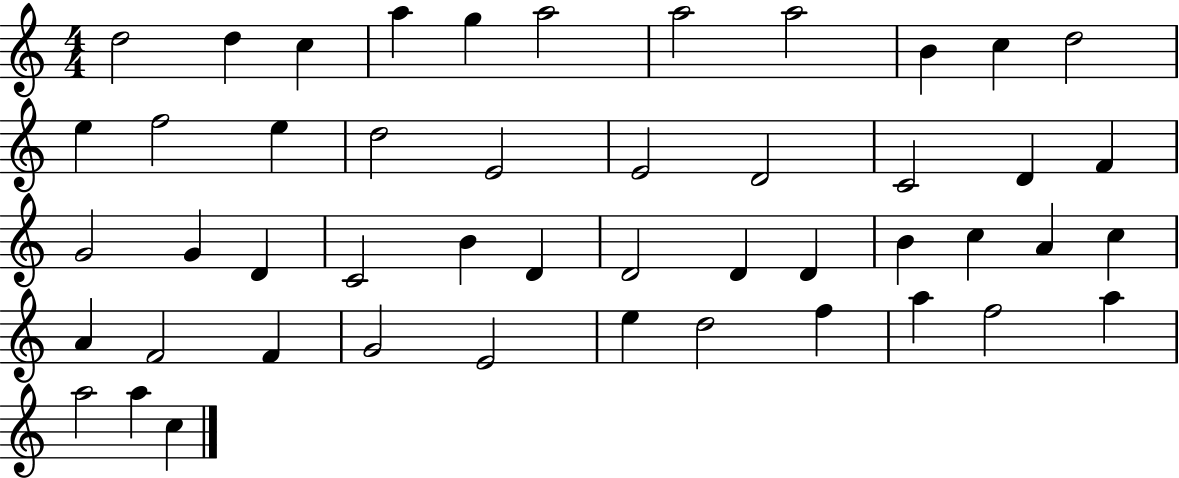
D5/h D5/q C5/q A5/q G5/q A5/h A5/h A5/h B4/q C5/q D5/h E5/q F5/h E5/q D5/h E4/h E4/h D4/h C4/h D4/q F4/q G4/h G4/q D4/q C4/h B4/q D4/q D4/h D4/q D4/q B4/q C5/q A4/q C5/q A4/q F4/h F4/q G4/h E4/h E5/q D5/h F5/q A5/q F5/h A5/q A5/h A5/q C5/q